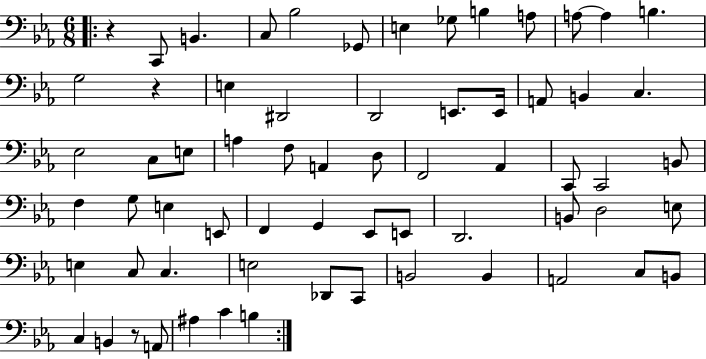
{
  \clef bass
  \numericTimeSignature
  \time 6/8
  \key ees \major
  \repeat volta 2 { \bar ".|:" r4 c,8 b,4. | c8 bes2 ges,8 | e4 ges8 b4 a8 | a8~ a4 b4. | \break g2 r4 | e4 dis,2 | d,2 e,8. e,16 | a,8 b,4 c4. | \break ees2 c8 e8 | a4 f8 a,4 d8 | f,2 aes,4 | c,8 c,2 b,8 | \break f4 g8 e4 e,8 | f,4 g,4 ees,8 e,8 | d,2. | b,8 d2 e8 | \break e4 c8 c4. | e2 des,8 c,8 | b,2 b,4 | a,2 c8 b,8 | \break c4 b,4 r8 a,8 | ais4 c'4 b4 | }
}